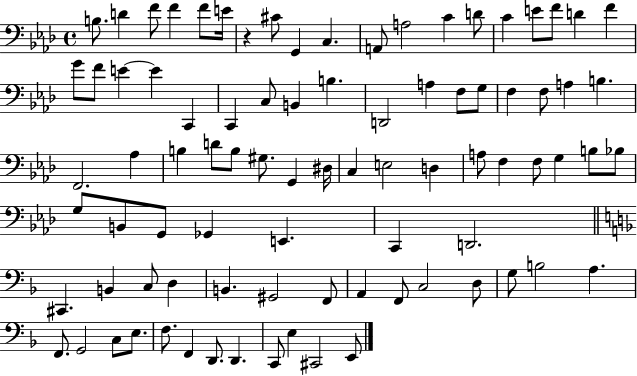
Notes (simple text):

B3/e. D4/q F4/e F4/q F4/e E4/s R/q C#4/e G2/q C3/q. A2/e A3/h C4/q D4/e C4/q E4/e F4/e D4/q F4/q G4/e F4/e E4/q E4/q C2/q C2/q C3/e B2/q B3/q. D2/h A3/q F3/e G3/e F3/q F3/e A3/q B3/q. F2/h. Ab3/q B3/q D4/e B3/e G#3/e. G2/q D#3/s C3/q E3/h D3/q A3/e F3/q F3/e G3/q B3/e Bb3/e G3/e B2/e G2/e Gb2/q E2/q. C2/q D2/h. C#2/q. B2/q C3/e D3/q B2/q. G#2/h F2/e A2/q F2/e C3/h D3/e G3/e B3/h A3/q. F2/e. G2/h C3/e E3/e. F3/e. F2/q D2/e. D2/q. C2/e E3/q C#2/h E2/e